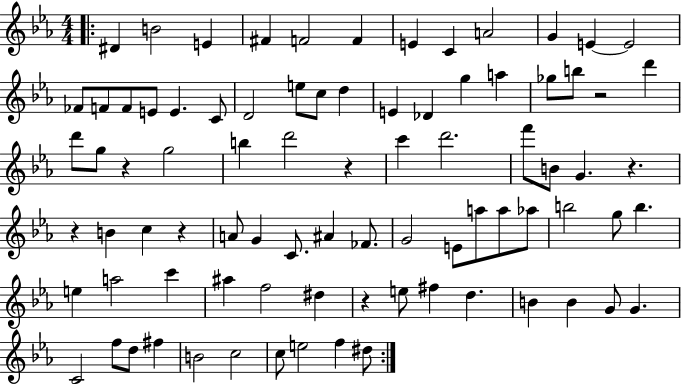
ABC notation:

X:1
T:
M:4/4
L:1/8
K:Eb
|: ^D2 =B4 =E2 | ^F2 =F4 =F2 | =E2 C2 =A4 | G2 =E2- =E4 |
_F =F =F =E =E3 C | D4 =e c d2 | =E2 _D2 g2 =a2 | _g =b z4 d'2 |
d' g z2 g4 | =b2 d'4 z2 | c'2 d'6 | f' =B G3 z3 |
z2 =B2 c2 z2 | =A G2 C3/2 ^A2 _F3/2 | G4 =E =a =a _a | =b4 g =b3 |
=e2 =a4 c'2 | ^a2 f4 ^d2 | z2 =e ^f2 d3 | =B2 =B2 G G3 |
C4 f d ^f2 | =B4 c4 | c =e4 f2 ^d :|